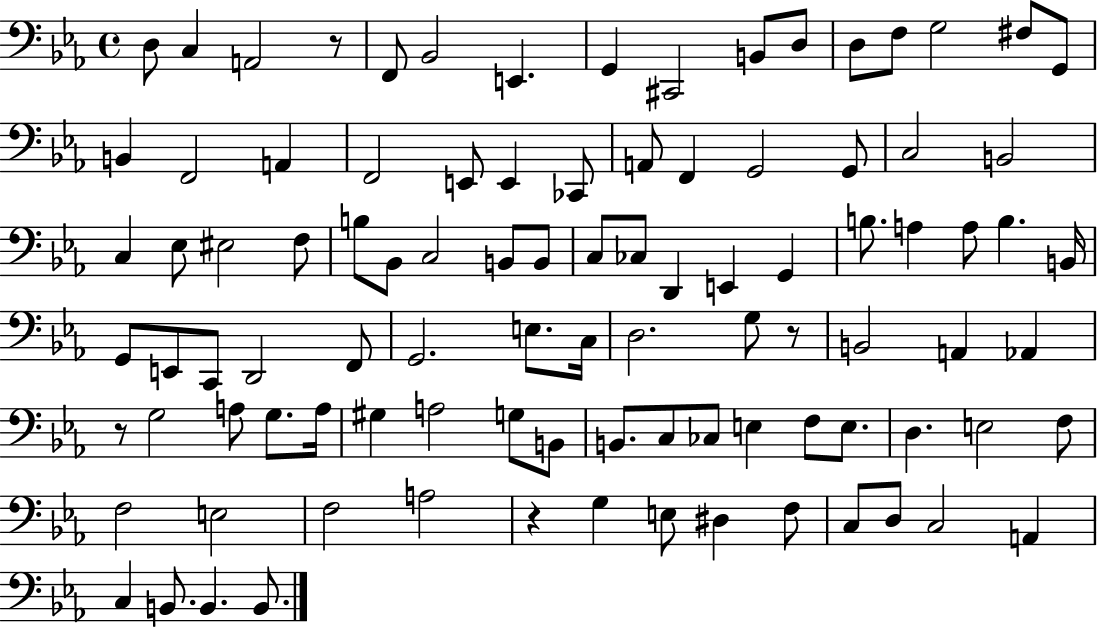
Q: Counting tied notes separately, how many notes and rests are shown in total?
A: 97